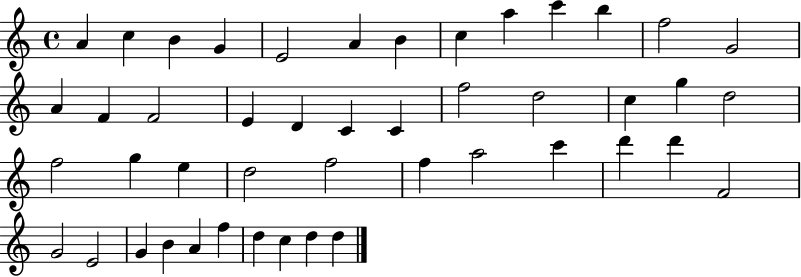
A4/q C5/q B4/q G4/q E4/h A4/q B4/q C5/q A5/q C6/q B5/q F5/h G4/h A4/q F4/q F4/h E4/q D4/q C4/q C4/q F5/h D5/h C5/q G5/q D5/h F5/h G5/q E5/q D5/h F5/h F5/q A5/h C6/q D6/q D6/q F4/h G4/h E4/h G4/q B4/q A4/q F5/q D5/q C5/q D5/q D5/q